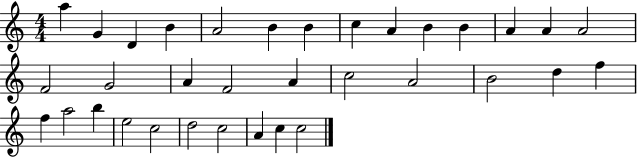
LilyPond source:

{
  \clef treble
  \numericTimeSignature
  \time 4/4
  \key c \major
  a''4 g'4 d'4 b'4 | a'2 b'4 b'4 | c''4 a'4 b'4 b'4 | a'4 a'4 a'2 | \break f'2 g'2 | a'4 f'2 a'4 | c''2 a'2 | b'2 d''4 f''4 | \break f''4 a''2 b''4 | e''2 c''2 | d''2 c''2 | a'4 c''4 c''2 | \break \bar "|."
}